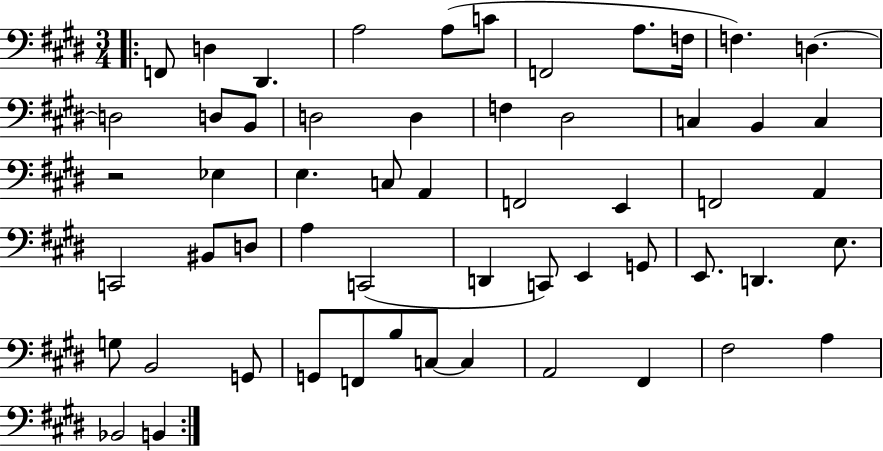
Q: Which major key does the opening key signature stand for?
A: E major